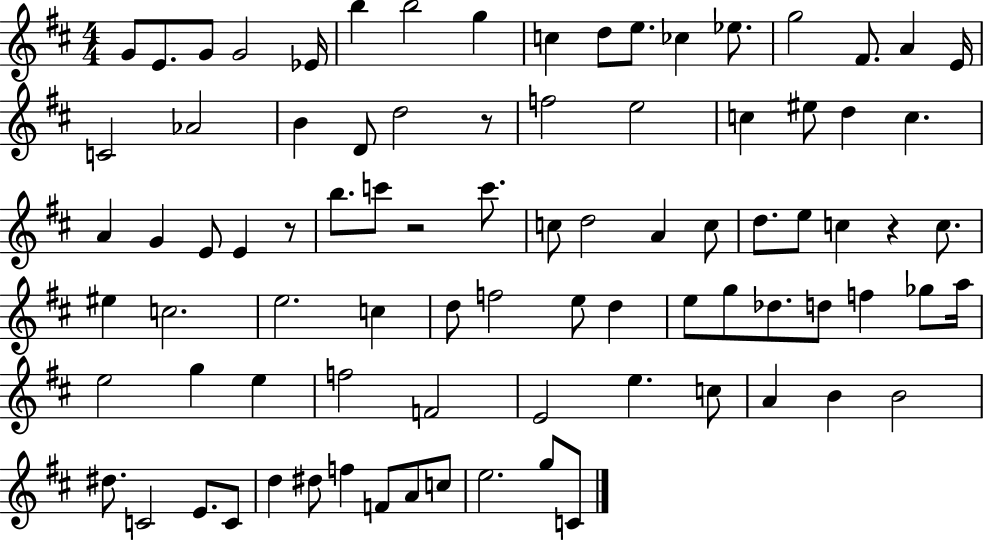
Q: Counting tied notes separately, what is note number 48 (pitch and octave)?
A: D5